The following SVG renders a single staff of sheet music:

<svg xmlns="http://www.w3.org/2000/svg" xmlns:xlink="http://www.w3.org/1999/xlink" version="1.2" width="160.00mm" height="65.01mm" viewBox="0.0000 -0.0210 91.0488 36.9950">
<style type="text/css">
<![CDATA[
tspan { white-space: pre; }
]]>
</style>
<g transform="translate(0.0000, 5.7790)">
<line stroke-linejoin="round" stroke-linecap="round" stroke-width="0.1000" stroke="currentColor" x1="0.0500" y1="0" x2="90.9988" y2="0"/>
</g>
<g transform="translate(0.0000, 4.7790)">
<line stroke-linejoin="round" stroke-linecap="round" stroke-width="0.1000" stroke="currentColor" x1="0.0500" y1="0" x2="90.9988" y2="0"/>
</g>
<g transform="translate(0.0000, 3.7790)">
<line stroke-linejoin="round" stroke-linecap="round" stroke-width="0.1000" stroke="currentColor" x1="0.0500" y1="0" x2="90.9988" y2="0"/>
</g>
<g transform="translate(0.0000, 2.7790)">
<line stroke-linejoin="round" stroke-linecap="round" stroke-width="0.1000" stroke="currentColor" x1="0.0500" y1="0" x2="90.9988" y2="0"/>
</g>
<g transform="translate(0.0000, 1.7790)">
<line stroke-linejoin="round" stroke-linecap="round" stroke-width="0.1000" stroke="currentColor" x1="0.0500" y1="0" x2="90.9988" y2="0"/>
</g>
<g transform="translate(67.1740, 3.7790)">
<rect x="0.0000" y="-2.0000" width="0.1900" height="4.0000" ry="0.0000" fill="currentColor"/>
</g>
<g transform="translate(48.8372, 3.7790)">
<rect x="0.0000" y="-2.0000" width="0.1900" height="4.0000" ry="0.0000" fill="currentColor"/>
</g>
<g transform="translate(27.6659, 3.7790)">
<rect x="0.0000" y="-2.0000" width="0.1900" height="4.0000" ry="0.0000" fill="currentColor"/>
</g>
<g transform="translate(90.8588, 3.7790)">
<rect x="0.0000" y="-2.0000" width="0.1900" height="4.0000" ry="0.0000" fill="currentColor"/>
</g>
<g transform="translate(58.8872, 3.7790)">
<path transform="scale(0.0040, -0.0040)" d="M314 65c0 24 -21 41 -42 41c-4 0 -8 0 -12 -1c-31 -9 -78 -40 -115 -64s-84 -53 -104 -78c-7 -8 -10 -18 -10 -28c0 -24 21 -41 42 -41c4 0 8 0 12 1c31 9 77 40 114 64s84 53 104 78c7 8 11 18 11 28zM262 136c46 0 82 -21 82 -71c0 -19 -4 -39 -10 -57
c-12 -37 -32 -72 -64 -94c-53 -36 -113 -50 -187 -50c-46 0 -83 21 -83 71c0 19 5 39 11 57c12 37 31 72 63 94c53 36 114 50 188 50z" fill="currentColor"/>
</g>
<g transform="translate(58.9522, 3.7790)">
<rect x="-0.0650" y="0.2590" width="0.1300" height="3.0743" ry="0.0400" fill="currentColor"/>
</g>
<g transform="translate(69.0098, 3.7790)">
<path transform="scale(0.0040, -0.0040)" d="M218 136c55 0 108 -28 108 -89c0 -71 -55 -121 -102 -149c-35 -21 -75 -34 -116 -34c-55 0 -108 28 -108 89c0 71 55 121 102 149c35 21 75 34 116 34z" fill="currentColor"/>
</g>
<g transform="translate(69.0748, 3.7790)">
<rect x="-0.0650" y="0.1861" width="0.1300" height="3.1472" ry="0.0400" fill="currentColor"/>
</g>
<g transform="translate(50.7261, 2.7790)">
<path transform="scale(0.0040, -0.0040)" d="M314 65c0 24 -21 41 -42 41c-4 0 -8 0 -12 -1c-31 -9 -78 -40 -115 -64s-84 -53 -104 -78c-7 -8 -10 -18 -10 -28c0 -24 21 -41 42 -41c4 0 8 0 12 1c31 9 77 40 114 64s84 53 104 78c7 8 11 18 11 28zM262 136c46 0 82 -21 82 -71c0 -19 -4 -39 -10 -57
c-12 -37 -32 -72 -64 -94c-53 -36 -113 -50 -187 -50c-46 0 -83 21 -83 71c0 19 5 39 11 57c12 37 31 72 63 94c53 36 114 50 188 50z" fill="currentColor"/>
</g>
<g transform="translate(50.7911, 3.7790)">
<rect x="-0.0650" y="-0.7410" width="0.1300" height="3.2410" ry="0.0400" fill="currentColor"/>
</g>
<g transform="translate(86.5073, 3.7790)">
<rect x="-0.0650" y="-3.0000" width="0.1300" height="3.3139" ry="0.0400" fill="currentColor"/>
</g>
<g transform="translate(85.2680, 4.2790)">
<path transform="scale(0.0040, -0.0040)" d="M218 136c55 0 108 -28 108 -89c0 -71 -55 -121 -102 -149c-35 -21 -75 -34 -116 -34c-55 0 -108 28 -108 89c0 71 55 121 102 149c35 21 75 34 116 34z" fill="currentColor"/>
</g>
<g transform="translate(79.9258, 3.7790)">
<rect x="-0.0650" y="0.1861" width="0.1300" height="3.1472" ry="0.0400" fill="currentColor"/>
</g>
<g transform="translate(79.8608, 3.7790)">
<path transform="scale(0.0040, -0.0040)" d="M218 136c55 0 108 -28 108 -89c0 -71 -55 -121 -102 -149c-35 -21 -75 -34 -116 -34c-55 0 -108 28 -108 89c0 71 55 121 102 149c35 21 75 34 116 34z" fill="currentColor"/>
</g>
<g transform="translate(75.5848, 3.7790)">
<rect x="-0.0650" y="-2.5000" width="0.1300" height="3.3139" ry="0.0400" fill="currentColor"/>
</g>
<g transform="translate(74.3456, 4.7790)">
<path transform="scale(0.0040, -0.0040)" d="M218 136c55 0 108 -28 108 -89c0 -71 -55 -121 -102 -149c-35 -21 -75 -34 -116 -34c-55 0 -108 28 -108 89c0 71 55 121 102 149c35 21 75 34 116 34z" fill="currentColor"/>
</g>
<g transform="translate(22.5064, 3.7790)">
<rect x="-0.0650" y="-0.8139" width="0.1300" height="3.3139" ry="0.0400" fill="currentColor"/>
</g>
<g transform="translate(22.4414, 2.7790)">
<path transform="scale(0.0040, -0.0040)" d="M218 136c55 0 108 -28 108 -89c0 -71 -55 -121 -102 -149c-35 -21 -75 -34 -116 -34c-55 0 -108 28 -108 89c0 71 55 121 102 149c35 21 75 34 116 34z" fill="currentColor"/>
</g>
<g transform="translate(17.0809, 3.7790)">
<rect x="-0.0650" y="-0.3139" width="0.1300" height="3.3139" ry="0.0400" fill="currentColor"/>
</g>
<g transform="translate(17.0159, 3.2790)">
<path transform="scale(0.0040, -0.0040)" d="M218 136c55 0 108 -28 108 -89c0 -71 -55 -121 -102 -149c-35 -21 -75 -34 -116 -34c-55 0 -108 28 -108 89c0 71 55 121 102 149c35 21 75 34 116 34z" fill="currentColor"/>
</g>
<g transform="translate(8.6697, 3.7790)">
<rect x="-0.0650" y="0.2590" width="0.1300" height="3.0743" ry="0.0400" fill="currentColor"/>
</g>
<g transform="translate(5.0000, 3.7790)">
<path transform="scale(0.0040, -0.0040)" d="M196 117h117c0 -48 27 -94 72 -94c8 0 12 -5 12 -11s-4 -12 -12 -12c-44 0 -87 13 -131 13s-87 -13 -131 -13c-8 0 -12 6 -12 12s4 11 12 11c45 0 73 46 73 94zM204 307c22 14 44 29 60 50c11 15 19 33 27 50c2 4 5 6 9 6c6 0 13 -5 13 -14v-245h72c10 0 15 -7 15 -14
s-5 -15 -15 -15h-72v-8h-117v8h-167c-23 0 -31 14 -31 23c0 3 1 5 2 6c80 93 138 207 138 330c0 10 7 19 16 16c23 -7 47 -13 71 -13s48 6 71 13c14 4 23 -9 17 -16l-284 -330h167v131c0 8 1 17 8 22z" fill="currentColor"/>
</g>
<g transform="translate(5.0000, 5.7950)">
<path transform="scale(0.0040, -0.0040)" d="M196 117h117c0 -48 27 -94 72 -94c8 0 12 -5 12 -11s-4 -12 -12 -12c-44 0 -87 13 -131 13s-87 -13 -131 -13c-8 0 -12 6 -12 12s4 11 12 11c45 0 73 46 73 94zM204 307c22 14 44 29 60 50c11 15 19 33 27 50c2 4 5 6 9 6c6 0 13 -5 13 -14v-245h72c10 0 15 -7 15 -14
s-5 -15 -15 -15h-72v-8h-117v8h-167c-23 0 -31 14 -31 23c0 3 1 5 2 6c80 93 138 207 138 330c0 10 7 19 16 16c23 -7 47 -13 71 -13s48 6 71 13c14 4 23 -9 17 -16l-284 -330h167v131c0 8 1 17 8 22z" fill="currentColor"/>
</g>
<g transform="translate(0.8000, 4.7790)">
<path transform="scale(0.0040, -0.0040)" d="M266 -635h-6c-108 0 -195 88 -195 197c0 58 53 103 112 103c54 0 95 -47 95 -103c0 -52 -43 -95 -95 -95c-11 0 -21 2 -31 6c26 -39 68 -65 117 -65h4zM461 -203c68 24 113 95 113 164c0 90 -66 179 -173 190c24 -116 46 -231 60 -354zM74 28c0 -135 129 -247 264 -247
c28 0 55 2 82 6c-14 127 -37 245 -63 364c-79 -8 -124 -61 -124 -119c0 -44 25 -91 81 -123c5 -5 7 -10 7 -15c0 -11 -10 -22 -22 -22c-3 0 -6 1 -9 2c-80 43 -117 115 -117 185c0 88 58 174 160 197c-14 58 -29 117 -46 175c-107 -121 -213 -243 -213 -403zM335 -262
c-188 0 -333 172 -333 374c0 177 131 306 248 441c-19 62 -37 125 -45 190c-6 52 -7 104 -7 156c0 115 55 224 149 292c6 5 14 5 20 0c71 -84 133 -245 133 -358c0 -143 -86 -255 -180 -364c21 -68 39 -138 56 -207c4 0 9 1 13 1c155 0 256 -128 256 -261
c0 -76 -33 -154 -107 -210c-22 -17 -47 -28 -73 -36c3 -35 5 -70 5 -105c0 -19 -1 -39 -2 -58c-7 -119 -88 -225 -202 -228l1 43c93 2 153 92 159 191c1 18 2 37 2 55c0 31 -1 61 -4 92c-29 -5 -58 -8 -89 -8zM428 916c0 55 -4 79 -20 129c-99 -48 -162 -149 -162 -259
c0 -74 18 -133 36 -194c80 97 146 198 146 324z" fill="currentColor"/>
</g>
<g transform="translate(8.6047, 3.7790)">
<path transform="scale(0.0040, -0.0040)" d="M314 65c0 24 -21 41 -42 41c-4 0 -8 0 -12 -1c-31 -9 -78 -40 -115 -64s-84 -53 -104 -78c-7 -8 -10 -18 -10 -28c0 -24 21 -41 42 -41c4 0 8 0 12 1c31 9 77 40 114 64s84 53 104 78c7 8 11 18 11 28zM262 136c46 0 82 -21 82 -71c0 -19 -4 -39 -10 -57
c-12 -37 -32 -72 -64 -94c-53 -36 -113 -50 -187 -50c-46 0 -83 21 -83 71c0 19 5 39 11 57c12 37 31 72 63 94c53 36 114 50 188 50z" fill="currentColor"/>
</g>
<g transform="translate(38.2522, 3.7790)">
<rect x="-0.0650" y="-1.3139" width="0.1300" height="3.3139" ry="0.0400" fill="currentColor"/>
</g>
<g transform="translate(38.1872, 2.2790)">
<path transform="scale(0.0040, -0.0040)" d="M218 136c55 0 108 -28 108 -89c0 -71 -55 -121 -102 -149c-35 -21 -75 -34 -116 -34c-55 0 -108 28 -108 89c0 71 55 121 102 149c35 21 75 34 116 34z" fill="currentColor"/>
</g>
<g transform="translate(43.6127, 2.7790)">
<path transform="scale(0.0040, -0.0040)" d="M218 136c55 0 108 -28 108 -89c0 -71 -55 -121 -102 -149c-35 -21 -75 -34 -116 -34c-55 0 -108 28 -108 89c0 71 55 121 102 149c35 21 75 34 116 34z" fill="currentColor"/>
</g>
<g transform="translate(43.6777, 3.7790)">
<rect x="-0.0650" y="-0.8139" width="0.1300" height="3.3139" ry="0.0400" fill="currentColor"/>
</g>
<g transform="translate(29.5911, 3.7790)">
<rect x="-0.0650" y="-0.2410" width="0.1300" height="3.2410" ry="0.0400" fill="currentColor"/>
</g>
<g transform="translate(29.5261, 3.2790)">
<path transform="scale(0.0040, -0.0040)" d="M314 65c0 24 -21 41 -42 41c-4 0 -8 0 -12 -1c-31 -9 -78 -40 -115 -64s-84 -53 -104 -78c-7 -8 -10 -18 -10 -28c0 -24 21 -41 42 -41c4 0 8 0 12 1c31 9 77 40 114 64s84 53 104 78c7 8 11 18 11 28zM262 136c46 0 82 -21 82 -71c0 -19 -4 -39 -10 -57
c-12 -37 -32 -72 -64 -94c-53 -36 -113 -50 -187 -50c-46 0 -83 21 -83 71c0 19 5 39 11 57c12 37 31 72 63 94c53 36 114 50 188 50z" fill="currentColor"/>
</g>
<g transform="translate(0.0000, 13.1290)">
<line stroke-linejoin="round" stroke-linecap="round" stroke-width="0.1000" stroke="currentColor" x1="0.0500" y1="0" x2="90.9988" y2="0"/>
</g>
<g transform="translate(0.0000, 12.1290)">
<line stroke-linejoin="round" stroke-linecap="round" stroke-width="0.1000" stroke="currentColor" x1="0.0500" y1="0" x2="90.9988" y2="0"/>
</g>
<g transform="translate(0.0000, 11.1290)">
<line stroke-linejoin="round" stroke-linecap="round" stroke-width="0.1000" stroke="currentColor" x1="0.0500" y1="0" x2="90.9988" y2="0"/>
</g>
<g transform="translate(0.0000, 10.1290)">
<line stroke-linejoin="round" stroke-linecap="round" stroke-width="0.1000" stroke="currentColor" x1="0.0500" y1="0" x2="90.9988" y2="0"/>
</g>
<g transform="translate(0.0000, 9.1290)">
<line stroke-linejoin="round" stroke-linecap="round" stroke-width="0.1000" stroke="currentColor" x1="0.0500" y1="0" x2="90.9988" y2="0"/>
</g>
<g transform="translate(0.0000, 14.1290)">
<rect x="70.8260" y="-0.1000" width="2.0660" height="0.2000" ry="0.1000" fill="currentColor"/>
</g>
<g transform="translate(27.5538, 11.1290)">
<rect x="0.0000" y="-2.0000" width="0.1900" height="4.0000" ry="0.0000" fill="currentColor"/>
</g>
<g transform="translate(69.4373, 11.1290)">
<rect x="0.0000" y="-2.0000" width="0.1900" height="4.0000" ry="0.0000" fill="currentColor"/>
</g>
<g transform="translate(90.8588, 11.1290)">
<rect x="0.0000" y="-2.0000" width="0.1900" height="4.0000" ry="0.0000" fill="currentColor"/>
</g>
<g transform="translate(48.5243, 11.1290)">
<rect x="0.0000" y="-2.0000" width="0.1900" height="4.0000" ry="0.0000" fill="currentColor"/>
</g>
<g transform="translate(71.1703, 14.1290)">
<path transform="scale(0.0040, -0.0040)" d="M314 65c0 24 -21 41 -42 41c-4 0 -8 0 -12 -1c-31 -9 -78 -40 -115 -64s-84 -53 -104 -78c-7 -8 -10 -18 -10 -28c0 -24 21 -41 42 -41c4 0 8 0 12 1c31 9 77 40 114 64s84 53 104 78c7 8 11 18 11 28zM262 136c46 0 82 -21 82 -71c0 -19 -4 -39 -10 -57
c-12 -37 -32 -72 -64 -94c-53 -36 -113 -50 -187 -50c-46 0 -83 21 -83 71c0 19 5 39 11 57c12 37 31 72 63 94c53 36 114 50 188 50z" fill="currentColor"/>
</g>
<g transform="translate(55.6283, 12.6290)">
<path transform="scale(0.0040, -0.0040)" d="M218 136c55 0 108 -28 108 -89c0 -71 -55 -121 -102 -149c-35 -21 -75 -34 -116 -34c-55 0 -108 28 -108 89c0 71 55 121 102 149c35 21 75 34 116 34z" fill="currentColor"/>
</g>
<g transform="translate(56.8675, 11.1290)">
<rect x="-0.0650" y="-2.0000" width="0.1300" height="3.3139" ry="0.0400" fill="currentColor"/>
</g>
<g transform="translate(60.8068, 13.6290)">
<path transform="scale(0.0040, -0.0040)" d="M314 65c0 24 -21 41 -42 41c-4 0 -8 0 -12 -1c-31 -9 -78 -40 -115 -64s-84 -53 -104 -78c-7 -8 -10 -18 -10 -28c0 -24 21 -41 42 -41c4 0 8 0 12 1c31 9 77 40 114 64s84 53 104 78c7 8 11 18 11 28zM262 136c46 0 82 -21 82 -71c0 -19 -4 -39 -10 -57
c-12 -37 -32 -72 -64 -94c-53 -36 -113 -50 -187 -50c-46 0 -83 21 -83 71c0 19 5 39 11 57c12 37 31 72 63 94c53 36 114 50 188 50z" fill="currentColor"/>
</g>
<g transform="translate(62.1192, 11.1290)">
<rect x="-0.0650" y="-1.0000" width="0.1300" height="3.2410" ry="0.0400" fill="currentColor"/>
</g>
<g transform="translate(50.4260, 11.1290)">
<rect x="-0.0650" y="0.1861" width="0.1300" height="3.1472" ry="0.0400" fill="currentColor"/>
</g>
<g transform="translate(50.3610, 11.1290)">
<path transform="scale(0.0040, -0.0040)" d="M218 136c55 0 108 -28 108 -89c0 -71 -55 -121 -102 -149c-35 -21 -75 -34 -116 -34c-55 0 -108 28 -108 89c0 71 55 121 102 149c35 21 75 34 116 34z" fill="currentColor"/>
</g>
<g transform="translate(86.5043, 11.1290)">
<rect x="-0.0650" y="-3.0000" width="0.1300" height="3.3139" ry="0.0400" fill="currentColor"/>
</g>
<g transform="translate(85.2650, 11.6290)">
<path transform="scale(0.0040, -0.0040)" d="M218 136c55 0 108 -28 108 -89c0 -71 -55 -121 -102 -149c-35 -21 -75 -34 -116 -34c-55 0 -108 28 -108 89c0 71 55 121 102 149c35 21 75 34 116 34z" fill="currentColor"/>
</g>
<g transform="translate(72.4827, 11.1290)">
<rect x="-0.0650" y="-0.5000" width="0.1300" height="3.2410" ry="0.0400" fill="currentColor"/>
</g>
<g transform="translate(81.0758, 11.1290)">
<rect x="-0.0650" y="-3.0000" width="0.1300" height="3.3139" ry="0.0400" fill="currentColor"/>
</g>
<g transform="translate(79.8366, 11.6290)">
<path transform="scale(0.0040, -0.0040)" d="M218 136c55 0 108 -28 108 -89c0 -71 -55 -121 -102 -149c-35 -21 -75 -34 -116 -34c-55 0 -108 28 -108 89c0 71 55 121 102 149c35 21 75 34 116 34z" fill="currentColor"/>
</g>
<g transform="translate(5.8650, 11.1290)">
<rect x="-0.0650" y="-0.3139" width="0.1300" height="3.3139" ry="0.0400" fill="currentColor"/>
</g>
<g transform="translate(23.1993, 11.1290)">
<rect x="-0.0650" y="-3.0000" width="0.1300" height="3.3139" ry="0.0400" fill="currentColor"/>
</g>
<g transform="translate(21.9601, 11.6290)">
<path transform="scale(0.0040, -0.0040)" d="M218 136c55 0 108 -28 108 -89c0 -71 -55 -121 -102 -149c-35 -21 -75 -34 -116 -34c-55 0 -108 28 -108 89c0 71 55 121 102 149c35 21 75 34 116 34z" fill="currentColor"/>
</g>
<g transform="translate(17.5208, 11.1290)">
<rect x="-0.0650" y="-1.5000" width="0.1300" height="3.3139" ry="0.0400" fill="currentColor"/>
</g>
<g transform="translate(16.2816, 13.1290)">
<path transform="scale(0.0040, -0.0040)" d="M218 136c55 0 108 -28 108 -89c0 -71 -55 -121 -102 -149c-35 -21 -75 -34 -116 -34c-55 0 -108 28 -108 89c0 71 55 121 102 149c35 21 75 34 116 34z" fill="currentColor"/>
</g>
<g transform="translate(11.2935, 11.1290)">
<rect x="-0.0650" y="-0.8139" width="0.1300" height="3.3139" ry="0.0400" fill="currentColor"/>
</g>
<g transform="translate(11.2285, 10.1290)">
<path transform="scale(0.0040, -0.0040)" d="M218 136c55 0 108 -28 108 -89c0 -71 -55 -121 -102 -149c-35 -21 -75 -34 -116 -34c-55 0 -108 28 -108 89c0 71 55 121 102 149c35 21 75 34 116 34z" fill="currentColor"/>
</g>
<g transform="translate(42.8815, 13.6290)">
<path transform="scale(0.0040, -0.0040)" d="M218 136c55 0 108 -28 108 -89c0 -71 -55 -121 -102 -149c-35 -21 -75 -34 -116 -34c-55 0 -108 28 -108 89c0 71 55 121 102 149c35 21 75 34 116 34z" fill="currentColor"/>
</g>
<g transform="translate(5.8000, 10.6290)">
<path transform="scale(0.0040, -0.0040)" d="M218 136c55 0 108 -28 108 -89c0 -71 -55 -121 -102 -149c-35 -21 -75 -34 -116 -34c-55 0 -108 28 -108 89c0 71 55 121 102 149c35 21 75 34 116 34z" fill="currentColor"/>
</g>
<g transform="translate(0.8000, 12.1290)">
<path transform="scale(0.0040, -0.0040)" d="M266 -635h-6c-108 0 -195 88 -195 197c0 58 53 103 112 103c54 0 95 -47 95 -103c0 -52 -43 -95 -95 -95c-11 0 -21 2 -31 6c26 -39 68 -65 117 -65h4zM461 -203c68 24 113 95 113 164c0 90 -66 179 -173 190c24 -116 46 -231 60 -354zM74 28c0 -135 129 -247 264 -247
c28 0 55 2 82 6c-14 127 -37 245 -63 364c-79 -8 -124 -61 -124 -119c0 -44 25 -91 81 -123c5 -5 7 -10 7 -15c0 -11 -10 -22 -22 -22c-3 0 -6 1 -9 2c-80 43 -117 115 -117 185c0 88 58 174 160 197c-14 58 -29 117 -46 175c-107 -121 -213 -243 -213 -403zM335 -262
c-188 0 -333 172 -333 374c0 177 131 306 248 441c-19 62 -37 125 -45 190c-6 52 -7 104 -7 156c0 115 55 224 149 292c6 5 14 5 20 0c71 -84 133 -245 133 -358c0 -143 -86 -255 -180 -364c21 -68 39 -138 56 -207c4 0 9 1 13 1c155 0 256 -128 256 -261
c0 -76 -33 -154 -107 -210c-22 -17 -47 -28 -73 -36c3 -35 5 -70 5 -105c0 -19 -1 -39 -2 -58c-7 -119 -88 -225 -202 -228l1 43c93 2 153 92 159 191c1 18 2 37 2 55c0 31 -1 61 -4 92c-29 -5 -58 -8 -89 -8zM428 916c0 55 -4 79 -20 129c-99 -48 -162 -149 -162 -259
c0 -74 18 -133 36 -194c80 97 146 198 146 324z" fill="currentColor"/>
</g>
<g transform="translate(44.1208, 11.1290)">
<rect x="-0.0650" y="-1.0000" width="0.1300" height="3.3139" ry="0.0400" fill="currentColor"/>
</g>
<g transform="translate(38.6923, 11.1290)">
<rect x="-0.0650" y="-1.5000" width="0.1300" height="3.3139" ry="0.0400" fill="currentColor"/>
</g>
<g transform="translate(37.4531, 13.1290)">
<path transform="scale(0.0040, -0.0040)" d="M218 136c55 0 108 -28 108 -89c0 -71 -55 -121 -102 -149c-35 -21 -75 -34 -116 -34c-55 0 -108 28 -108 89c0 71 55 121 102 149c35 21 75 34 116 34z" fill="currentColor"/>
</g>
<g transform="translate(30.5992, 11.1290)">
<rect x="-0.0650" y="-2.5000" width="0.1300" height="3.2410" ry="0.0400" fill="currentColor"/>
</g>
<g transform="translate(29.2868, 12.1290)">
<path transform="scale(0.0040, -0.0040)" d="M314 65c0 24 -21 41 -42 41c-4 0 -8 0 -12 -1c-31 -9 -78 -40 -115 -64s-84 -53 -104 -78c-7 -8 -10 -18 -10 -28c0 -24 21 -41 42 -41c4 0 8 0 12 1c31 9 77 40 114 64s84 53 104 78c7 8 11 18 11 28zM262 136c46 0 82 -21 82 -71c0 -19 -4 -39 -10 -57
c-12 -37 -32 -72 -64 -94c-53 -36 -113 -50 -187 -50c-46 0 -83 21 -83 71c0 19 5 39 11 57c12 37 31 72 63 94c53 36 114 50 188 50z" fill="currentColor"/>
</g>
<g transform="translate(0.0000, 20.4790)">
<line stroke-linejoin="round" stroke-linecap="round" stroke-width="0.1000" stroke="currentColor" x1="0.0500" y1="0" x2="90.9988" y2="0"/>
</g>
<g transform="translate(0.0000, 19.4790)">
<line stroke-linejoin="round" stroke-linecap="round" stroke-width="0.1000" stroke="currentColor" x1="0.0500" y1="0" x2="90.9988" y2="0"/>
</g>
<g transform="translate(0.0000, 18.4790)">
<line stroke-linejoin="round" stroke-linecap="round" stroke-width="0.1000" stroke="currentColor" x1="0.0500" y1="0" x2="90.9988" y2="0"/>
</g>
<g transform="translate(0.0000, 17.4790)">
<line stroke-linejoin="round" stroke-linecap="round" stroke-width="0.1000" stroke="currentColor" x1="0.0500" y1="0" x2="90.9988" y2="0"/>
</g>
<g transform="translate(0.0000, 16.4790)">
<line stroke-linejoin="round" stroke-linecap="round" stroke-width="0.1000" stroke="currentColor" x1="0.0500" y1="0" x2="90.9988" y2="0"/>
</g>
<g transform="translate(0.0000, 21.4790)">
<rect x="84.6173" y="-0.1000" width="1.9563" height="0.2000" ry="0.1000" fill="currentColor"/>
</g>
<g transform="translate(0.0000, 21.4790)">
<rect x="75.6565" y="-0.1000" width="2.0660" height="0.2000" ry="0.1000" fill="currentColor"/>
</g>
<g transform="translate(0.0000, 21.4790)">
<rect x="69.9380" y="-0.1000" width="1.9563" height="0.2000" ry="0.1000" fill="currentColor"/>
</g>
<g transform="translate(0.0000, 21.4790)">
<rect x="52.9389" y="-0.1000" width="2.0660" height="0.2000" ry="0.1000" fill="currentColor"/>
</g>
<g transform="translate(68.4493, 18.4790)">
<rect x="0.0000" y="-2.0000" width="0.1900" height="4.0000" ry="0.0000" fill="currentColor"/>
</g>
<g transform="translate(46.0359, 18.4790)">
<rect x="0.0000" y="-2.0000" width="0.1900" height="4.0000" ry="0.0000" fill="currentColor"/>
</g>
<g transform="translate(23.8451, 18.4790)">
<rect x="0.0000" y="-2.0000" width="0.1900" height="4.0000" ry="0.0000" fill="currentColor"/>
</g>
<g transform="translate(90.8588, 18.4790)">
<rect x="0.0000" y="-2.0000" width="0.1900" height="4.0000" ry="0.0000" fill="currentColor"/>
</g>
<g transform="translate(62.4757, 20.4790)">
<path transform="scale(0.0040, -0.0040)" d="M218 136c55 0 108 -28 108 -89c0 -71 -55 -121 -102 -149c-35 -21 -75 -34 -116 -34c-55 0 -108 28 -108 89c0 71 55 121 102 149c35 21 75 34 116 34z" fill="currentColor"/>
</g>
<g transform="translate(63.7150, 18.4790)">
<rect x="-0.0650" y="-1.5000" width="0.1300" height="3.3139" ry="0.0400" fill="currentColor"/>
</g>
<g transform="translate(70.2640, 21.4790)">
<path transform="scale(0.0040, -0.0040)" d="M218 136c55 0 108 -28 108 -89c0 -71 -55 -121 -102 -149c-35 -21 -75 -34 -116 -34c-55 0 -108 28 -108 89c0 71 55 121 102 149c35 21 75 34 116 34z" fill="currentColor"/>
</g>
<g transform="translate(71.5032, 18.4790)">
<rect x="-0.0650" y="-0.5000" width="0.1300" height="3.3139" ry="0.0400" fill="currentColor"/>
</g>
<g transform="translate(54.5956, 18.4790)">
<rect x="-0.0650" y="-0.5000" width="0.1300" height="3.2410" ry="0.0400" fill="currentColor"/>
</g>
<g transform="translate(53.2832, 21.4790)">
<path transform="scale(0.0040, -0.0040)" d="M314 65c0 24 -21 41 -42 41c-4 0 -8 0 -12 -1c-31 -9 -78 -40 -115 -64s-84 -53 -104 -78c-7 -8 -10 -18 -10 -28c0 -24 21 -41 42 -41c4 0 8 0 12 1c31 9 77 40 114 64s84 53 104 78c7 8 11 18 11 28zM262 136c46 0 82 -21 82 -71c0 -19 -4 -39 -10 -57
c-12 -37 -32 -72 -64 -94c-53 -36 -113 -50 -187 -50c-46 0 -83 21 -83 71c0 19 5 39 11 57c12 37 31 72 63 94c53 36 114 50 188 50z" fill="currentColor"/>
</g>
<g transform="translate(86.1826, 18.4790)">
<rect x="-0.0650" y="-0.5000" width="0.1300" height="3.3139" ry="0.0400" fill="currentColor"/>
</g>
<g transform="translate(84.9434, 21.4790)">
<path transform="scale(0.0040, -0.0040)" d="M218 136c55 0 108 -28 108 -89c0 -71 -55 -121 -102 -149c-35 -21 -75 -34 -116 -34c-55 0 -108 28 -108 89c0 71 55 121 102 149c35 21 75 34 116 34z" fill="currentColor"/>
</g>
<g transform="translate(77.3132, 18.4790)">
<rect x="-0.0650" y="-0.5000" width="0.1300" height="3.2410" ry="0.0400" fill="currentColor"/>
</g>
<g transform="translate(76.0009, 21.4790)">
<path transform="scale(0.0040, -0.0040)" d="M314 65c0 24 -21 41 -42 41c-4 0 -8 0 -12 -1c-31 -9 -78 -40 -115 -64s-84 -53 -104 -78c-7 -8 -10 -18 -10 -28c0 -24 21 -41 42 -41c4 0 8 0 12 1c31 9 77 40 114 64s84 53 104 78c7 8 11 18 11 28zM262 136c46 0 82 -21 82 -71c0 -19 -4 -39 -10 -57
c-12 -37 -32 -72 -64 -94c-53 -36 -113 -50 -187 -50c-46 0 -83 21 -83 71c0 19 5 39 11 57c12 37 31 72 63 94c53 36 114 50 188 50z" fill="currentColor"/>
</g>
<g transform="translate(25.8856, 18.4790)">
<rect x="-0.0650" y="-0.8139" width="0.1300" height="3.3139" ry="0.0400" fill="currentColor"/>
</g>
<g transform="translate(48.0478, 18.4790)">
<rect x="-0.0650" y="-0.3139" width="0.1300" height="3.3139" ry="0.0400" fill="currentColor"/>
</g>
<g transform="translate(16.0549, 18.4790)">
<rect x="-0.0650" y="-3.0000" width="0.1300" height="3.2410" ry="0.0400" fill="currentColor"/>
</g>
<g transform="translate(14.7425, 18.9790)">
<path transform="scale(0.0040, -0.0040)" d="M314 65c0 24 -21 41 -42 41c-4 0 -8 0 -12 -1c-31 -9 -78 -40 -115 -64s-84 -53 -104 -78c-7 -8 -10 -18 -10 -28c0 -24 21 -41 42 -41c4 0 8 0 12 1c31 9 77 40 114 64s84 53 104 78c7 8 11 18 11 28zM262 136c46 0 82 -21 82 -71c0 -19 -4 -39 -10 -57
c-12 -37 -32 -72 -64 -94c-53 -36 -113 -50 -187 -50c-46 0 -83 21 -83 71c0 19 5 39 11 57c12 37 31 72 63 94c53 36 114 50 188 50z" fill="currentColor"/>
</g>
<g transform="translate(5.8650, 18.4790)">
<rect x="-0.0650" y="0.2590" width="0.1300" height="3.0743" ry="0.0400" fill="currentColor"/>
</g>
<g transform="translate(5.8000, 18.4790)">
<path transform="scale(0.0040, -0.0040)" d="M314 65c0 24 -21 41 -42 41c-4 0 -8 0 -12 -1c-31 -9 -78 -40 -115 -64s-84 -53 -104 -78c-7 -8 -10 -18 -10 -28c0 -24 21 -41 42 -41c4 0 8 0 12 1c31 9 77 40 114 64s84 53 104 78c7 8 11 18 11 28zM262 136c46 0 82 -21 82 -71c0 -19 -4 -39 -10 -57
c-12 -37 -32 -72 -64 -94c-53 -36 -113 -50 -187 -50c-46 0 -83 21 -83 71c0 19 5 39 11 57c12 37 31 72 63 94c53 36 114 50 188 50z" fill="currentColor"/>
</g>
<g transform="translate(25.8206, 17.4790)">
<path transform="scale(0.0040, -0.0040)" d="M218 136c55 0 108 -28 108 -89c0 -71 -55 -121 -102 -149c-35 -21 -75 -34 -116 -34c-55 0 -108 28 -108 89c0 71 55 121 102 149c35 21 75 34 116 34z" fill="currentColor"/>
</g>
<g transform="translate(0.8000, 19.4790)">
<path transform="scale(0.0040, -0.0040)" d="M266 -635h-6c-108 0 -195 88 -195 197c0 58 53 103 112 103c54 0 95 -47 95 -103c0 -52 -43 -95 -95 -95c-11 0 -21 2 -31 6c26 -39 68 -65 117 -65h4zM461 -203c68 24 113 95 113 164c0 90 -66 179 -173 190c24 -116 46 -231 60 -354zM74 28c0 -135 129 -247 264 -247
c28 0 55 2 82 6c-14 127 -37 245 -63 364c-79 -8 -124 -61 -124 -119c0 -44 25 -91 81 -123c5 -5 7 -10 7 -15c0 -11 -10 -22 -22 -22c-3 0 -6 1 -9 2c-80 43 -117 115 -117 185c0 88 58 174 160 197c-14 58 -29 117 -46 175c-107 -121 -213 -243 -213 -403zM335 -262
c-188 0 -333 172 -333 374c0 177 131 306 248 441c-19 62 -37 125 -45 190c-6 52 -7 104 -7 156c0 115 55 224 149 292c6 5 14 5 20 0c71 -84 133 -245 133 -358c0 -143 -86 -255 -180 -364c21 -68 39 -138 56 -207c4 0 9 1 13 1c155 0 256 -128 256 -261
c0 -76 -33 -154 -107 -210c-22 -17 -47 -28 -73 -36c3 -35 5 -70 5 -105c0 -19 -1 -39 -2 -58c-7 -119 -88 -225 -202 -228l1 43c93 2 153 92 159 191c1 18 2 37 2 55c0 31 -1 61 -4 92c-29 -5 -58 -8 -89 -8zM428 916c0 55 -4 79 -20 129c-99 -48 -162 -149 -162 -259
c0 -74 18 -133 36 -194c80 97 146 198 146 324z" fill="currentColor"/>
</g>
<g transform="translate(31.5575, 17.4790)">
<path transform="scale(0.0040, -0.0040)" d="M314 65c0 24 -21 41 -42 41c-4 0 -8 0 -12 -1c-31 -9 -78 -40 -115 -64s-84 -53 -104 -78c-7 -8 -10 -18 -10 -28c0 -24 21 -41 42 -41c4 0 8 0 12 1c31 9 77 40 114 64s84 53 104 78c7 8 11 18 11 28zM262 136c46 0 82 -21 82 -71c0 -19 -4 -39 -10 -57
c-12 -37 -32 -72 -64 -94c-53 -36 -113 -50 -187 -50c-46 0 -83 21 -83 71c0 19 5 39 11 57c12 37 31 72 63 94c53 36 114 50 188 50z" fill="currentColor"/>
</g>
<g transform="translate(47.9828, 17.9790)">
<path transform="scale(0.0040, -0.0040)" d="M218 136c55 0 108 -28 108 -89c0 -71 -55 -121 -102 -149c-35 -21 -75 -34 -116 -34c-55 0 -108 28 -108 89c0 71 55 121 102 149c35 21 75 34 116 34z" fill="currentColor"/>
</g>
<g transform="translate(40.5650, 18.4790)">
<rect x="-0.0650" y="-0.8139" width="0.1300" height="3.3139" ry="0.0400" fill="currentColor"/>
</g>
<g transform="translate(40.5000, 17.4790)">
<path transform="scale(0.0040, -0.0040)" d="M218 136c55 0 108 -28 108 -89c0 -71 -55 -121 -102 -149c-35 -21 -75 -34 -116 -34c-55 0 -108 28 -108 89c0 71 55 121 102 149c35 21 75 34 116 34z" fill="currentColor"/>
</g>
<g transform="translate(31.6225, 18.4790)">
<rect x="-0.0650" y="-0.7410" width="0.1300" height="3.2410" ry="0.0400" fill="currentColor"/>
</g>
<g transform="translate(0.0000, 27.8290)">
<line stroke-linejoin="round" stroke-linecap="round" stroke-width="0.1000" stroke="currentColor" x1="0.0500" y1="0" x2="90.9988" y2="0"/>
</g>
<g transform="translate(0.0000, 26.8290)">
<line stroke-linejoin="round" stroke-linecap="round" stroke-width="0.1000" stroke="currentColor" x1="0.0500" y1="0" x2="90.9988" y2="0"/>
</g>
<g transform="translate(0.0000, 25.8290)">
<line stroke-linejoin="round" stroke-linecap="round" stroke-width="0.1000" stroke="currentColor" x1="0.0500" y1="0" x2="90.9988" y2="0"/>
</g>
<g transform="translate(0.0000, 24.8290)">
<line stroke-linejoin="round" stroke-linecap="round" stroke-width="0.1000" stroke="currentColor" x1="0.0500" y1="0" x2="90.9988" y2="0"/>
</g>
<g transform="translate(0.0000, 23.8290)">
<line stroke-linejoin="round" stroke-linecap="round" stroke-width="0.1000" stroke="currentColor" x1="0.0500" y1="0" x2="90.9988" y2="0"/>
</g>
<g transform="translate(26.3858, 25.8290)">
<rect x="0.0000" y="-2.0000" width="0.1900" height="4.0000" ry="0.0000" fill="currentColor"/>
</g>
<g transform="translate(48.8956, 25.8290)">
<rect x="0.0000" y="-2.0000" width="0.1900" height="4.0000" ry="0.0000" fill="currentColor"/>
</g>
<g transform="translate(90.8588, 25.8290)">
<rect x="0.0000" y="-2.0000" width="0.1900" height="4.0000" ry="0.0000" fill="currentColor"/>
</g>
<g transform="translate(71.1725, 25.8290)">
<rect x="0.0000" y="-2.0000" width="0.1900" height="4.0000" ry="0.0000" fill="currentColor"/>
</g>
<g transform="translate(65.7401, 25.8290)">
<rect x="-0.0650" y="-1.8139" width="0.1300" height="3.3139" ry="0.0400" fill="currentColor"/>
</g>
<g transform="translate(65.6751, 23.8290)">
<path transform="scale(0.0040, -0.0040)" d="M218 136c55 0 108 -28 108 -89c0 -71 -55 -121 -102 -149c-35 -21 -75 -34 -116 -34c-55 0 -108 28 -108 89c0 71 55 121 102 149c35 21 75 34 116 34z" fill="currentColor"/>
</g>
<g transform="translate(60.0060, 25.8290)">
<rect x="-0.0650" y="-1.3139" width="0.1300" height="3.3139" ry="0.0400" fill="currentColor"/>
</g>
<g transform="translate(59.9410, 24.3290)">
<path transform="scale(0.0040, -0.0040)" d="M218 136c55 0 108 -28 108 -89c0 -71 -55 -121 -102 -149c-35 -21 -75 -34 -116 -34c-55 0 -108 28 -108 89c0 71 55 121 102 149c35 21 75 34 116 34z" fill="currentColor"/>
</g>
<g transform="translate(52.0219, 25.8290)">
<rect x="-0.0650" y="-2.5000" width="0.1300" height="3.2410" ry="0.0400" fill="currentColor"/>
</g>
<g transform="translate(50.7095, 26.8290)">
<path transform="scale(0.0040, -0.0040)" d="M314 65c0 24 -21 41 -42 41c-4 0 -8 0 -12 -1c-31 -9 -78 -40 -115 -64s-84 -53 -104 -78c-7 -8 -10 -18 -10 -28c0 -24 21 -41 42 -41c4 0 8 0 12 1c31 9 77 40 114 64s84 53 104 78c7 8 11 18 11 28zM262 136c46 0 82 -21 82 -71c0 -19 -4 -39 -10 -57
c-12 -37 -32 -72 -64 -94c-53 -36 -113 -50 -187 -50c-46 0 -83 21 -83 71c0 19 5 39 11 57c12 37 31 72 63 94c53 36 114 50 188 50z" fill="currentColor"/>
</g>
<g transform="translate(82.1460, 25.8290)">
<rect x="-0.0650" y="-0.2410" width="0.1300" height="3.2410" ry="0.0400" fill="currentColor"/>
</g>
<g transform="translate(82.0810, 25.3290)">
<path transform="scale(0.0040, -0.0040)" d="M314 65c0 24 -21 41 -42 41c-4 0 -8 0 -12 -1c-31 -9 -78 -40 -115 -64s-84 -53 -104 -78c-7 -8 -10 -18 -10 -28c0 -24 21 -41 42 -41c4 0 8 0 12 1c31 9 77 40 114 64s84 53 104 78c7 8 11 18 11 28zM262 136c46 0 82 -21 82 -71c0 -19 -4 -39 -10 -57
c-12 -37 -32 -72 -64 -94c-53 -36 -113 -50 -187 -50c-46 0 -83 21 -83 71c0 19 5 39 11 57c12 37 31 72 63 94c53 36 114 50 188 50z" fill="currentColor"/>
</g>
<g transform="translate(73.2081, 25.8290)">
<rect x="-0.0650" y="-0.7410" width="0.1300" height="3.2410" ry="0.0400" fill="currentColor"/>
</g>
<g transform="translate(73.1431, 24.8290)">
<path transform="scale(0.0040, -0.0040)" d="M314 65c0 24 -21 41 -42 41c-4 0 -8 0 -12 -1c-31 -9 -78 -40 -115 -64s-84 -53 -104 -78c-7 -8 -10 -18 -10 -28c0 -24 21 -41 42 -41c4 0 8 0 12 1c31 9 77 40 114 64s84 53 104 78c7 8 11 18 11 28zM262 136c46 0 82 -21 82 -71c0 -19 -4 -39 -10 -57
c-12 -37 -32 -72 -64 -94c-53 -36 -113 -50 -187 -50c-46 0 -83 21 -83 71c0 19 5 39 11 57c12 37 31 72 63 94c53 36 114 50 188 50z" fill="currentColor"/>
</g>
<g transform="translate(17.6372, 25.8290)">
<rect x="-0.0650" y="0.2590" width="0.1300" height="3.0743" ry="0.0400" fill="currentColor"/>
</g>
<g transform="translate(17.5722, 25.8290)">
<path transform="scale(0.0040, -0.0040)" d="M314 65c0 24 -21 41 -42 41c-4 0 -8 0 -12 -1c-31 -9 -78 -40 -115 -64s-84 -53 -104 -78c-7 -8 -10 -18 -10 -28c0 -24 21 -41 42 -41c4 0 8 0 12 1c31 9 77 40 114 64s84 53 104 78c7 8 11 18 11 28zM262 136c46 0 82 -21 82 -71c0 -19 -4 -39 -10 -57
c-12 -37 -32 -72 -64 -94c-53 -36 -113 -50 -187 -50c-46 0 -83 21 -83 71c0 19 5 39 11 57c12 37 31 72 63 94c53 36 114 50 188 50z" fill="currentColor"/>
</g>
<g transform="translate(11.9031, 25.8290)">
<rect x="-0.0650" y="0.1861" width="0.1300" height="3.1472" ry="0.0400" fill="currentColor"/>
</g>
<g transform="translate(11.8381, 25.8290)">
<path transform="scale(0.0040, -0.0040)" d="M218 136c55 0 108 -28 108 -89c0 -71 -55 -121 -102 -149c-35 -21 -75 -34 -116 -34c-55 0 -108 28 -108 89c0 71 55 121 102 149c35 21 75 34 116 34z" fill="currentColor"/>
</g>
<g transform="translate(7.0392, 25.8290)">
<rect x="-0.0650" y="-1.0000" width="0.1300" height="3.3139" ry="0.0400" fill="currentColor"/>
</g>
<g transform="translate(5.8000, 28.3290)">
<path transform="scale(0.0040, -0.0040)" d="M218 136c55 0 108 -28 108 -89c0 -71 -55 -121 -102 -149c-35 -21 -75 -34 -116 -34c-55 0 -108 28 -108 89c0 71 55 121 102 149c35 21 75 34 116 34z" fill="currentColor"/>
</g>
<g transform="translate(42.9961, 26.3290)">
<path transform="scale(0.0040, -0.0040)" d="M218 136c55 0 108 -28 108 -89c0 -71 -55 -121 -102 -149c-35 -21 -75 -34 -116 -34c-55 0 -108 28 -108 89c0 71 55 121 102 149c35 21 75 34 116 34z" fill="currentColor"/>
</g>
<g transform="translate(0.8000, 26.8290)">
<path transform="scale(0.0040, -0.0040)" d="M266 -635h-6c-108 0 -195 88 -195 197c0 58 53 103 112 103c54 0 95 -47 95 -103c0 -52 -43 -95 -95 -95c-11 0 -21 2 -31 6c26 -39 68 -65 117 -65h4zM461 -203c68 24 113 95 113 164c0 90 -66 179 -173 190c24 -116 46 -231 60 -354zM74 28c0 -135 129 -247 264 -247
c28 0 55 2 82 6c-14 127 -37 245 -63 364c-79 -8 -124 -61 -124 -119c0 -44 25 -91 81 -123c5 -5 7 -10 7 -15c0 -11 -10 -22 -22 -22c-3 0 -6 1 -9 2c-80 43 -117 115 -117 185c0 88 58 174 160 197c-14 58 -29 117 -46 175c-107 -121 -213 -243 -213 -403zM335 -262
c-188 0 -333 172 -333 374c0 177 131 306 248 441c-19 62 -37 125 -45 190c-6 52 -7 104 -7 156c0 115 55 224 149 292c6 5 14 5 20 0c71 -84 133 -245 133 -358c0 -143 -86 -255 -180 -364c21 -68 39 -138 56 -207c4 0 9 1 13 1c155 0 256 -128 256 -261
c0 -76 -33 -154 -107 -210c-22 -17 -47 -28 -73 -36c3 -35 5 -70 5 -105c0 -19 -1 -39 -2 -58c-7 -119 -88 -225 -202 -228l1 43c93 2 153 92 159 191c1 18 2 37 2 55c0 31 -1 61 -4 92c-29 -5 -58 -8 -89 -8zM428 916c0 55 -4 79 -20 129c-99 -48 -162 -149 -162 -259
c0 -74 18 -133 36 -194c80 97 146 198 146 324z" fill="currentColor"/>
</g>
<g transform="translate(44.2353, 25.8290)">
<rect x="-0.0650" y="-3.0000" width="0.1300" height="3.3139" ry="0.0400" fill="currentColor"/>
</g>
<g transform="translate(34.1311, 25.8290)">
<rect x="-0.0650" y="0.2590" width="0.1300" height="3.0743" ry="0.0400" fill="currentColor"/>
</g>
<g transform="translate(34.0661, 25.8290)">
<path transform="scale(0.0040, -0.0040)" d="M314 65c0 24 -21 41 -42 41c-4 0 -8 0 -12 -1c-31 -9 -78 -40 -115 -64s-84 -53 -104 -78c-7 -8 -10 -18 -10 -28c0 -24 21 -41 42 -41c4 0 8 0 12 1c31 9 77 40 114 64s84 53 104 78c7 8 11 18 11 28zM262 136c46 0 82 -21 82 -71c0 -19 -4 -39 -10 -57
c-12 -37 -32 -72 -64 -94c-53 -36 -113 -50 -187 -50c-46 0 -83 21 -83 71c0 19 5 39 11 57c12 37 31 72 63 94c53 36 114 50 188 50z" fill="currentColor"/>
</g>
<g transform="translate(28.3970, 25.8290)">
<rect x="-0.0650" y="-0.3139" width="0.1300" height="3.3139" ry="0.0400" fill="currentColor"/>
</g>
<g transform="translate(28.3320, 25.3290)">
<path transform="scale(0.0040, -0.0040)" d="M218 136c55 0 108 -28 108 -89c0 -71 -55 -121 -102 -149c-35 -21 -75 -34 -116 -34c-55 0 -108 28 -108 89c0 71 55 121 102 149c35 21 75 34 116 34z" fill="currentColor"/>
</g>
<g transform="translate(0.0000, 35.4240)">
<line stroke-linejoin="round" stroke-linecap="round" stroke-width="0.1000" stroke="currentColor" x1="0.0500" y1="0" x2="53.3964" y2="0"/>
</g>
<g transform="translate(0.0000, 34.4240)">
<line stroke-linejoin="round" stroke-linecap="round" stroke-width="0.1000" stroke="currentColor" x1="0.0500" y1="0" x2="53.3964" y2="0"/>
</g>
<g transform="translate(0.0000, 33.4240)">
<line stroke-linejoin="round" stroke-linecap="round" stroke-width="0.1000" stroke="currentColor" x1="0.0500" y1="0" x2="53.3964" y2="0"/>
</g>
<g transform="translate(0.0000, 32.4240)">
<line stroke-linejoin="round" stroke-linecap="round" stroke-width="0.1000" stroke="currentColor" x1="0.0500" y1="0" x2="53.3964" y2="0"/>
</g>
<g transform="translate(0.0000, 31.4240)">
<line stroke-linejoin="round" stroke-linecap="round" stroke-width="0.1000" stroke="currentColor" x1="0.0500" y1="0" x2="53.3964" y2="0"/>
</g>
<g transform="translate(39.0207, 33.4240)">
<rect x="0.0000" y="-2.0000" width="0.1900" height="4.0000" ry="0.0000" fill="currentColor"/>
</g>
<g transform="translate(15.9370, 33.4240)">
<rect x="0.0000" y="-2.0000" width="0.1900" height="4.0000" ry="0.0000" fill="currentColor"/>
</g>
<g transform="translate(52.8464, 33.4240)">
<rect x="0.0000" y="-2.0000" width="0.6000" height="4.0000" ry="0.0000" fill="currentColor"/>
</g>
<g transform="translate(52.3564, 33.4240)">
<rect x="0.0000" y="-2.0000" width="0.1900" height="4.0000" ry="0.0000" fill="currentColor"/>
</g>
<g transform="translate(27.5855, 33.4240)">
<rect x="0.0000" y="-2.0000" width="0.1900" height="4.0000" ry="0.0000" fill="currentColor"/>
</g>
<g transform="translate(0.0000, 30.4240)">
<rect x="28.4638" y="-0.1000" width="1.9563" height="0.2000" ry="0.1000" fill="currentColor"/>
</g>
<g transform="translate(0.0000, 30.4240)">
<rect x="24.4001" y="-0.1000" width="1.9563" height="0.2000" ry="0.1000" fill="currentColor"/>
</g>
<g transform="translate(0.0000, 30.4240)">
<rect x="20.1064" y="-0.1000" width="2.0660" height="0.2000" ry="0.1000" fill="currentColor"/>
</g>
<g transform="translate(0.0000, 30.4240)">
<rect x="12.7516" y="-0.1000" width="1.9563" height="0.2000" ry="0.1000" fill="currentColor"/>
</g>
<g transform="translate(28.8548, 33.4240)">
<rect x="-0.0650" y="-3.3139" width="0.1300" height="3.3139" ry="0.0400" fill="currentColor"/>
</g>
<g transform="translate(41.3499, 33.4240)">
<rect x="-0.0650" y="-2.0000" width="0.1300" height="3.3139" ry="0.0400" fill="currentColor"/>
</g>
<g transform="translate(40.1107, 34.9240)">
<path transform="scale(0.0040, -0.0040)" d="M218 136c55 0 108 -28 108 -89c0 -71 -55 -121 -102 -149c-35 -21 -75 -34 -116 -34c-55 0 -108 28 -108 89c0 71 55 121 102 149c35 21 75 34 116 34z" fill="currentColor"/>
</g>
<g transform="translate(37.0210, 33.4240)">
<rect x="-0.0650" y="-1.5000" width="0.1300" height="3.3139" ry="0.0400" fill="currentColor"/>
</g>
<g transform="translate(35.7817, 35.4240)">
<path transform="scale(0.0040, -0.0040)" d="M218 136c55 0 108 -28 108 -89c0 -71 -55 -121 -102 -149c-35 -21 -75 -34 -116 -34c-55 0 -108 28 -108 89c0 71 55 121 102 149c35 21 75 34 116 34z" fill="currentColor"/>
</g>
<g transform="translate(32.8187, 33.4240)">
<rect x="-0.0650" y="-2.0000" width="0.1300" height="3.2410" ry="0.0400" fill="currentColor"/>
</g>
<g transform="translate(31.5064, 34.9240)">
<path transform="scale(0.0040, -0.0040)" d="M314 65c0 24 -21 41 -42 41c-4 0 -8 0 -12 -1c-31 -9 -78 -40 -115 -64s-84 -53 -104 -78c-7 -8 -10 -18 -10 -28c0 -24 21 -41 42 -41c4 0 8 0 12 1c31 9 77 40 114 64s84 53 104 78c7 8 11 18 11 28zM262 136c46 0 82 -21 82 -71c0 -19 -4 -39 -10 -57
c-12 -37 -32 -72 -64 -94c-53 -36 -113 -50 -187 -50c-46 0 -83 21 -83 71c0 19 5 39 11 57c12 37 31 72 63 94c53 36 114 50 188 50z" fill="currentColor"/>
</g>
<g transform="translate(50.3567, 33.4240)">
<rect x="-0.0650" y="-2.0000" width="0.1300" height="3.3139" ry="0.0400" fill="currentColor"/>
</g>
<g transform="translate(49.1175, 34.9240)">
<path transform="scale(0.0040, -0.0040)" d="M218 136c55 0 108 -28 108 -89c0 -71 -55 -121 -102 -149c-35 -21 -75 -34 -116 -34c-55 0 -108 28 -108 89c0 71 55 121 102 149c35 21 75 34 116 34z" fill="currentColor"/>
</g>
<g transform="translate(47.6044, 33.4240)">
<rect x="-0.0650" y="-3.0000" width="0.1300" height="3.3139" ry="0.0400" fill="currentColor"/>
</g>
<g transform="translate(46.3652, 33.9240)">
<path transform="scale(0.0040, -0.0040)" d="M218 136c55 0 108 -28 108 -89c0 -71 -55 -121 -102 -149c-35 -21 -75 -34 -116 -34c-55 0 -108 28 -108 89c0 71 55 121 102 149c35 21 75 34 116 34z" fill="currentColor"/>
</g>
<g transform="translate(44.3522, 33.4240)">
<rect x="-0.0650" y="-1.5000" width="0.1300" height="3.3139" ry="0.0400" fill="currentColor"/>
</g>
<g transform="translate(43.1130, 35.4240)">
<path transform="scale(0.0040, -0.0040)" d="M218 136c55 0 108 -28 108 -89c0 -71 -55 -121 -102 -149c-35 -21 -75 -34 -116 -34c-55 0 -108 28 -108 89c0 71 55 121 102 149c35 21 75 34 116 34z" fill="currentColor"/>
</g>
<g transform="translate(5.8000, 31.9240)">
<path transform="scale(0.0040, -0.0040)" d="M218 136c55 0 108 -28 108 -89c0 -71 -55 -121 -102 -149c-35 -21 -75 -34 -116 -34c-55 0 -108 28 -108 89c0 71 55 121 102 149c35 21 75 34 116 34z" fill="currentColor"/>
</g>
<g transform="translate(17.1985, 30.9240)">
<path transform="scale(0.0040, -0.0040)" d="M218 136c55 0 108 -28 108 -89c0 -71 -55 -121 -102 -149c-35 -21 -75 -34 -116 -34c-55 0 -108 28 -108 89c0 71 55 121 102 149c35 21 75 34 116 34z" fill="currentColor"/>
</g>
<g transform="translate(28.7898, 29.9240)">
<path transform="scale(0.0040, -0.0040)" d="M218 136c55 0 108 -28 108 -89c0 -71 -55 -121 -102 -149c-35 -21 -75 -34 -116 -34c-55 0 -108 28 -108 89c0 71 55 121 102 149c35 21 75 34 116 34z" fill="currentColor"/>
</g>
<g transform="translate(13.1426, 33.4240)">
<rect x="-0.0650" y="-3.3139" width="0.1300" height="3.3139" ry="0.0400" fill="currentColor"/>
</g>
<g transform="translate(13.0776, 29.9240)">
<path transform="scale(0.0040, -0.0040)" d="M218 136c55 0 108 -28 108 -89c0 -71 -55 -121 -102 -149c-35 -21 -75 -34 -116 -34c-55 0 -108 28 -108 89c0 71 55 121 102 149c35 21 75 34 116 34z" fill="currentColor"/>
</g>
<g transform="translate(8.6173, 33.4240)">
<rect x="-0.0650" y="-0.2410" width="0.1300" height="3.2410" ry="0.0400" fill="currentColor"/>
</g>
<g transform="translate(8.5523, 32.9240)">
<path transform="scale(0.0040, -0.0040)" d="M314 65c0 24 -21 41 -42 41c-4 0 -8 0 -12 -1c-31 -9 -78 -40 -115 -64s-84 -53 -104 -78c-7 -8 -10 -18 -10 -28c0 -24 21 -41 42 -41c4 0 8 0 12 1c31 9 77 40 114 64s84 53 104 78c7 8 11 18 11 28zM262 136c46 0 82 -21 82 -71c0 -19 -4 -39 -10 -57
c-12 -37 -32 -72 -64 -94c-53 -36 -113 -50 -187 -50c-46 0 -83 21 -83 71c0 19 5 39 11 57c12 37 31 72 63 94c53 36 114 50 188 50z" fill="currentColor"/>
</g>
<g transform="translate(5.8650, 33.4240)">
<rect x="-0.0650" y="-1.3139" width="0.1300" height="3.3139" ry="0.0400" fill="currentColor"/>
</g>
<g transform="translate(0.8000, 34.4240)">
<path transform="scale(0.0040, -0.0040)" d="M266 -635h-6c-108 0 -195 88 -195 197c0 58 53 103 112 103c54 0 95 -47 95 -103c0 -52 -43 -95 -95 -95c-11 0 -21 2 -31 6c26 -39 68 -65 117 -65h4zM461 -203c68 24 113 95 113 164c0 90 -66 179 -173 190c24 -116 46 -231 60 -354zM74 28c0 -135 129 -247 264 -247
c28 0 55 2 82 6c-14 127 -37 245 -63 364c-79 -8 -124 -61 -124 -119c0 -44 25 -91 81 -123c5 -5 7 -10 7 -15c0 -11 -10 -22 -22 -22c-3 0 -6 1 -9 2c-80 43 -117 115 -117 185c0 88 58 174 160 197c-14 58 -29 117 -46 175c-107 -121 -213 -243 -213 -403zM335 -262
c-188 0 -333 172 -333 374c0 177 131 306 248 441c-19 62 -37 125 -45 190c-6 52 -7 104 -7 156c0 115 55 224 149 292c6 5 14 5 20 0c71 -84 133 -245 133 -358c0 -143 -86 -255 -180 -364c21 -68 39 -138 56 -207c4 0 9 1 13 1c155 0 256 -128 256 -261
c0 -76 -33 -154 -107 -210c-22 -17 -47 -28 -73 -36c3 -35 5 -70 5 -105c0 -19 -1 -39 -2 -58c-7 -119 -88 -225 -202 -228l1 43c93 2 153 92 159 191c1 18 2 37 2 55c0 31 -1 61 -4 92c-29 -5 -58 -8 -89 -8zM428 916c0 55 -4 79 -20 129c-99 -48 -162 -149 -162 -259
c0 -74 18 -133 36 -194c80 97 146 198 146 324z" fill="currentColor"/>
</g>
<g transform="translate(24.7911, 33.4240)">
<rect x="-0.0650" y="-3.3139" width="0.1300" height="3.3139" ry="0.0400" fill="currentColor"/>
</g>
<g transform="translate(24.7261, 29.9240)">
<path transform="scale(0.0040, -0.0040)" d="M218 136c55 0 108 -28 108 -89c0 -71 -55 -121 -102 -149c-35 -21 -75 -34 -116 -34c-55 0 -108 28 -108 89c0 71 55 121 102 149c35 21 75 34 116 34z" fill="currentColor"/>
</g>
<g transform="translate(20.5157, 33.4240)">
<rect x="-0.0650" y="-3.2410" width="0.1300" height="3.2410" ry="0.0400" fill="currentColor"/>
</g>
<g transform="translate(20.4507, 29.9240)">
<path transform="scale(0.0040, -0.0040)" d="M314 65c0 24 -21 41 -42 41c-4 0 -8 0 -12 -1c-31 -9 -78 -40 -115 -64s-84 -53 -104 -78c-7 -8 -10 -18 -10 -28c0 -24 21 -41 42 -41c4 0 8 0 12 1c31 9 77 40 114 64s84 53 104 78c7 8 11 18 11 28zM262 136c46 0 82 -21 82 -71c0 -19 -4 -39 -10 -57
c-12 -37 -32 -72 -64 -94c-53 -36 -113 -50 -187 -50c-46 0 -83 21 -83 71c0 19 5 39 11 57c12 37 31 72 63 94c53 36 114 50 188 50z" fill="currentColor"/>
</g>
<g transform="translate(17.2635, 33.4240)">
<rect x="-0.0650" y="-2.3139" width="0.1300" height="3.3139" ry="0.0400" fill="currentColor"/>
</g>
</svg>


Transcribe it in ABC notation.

X:1
T:
M:4/4
L:1/8
K:C
B4 c2 d2 | c4 e2 d2 | d4 B4 | B2 G2 B2 A2 |
c2 d2 E2 A2 | G4 E2 D2 | B2 F2 D4 | C4 A2 A2 |
B4 A4 | d2 d4 d2 | c2 C4 E2 | C2 C4 C2 |
D2 B2 B4 | c2 B4 A2 | G4 e2 f2 | d4 c4 |
e2 c4 b2 | g2 b4 b2 | b2 F4 E2 | F2 E2 A2 F2 |]